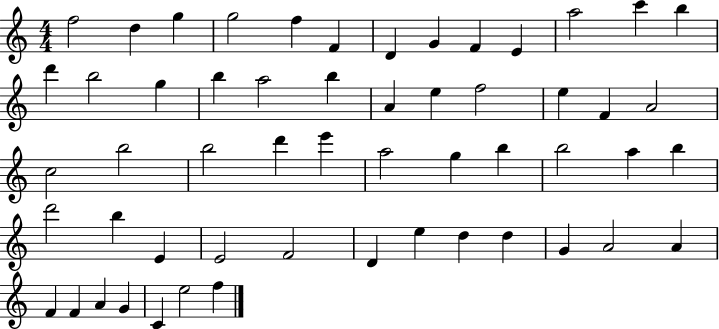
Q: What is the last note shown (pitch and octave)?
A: F5